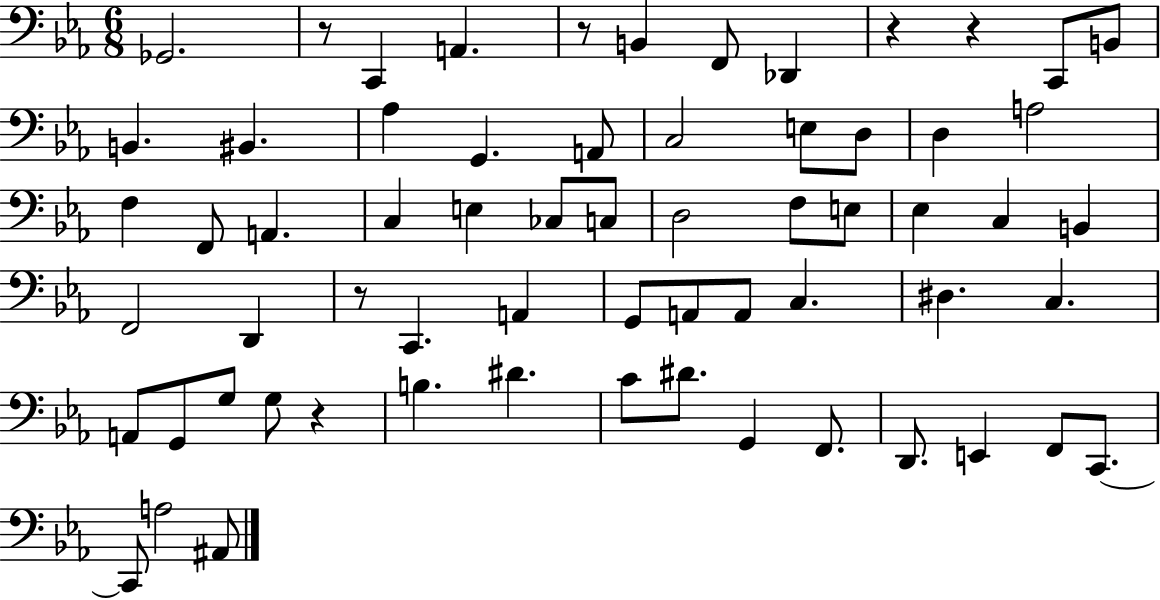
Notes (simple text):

Gb2/h. R/e C2/q A2/q. R/e B2/q F2/e Db2/q R/q R/q C2/e B2/e B2/q. B#2/q. Ab3/q G2/q. A2/e C3/h E3/e D3/e D3/q A3/h F3/q F2/e A2/q. C3/q E3/q Cb3/e C3/e D3/h F3/e E3/e Eb3/q C3/q B2/q F2/h D2/q R/e C2/q. A2/q G2/e A2/e A2/e C3/q. D#3/q. C3/q. A2/e G2/e G3/e G3/e R/q B3/q. D#4/q. C4/e D#4/e. G2/q F2/e. D2/e. E2/q F2/e C2/e. C2/e A3/h A#2/e